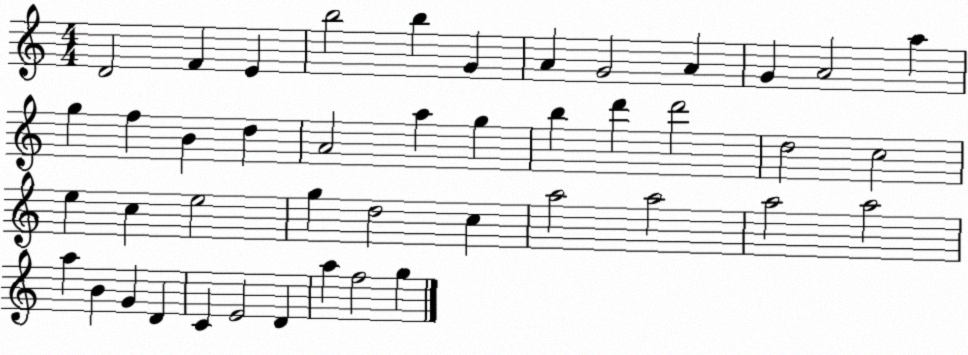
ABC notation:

X:1
T:
M:4/4
L:1/8
K:C
D4 F2 E2 | b4 b2 G2 | A2 G4 A2 | G2 A4 a2 |
g2 f2 B2 d2 | A4 a2 g2 | b2 d'2 d'4 | d4 c4 |
e2 c2 e4 | g2 d4 c2 | a4 a4 | a4 a4 |
a2 B2 G2 D2 | C2 E4 D2 | a2 f4 g2 |]